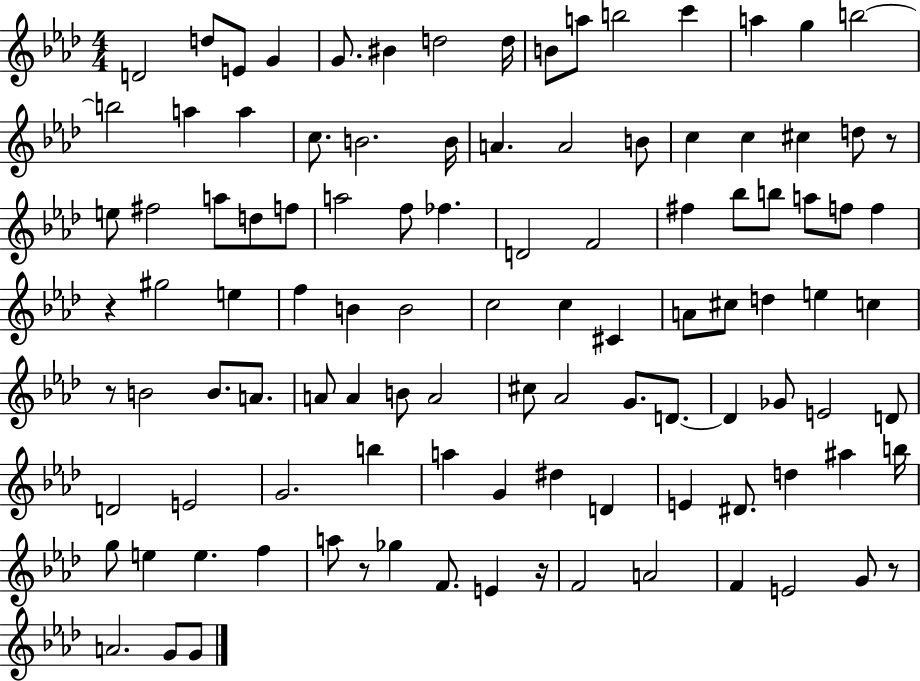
{
  \clef treble
  \numericTimeSignature
  \time 4/4
  \key aes \major
  d'2 d''8 e'8 g'4 | g'8. bis'4 d''2 d''16 | b'8 a''8 b''2 c'''4 | a''4 g''4 b''2~ | \break b''2 a''4 a''4 | c''8. b'2. b'16 | a'4. a'2 b'8 | c''4 c''4 cis''4 d''8 r8 | \break e''8 fis''2 a''8 d''8 f''8 | a''2 f''8 fes''4. | d'2 f'2 | fis''4 bes''8 b''8 a''8 f''8 f''4 | \break r4 gis''2 e''4 | f''4 b'4 b'2 | c''2 c''4 cis'4 | a'8 cis''8 d''4 e''4 c''4 | \break r8 b'2 b'8. a'8. | a'8 a'4 b'8 a'2 | cis''8 aes'2 g'8. d'8.~ | d'4 ges'8 e'2 d'8 | \break d'2 e'2 | g'2. b''4 | a''4 g'4 dis''4 d'4 | e'4 dis'8. d''4 ais''4 b''16 | \break g''8 e''4 e''4. f''4 | a''8 r8 ges''4 f'8. e'4 r16 | f'2 a'2 | f'4 e'2 g'8 r8 | \break a'2. g'8 g'8 | \bar "|."
}